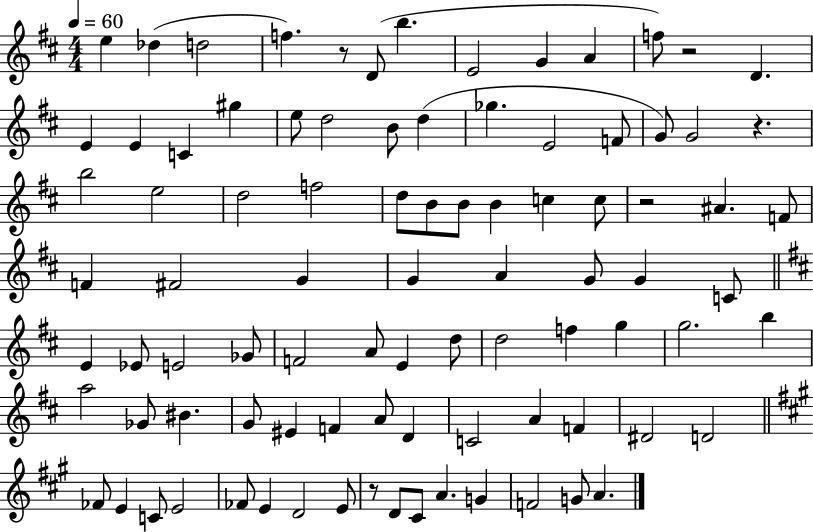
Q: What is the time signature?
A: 4/4